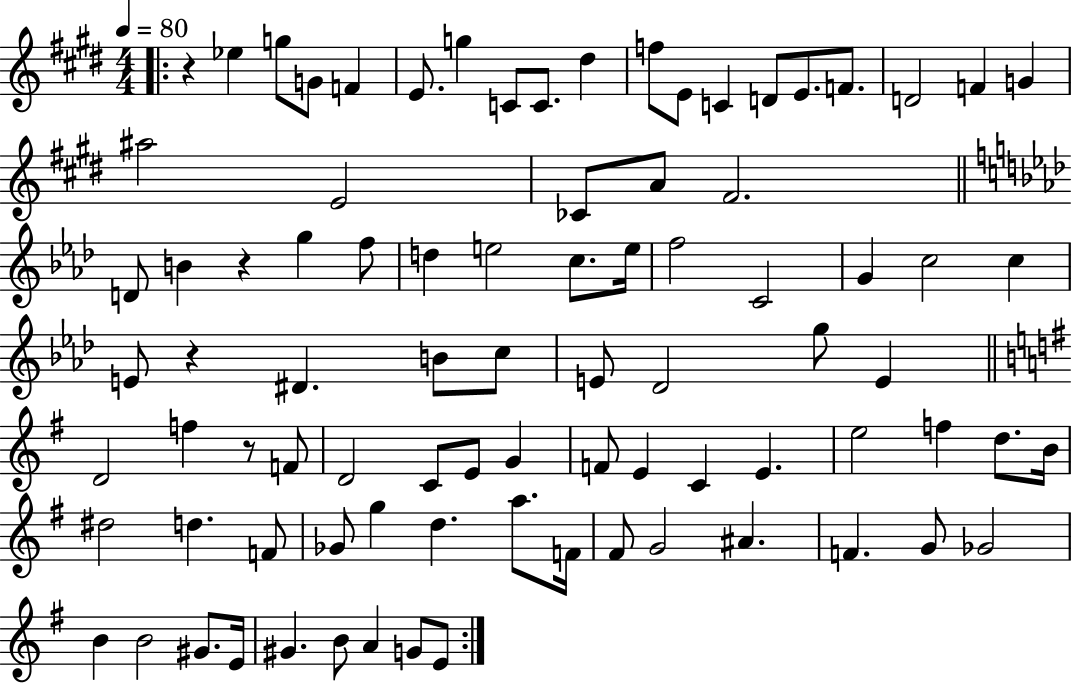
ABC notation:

X:1
T:
M:4/4
L:1/8
Q:1/4=80
K:E
|: z2 _e2 =g =G =F2 | E3/2 =g2 =C =C3/2 d2 | =f E =C2 =D E3/2 =F3/2 | =D4 =F2 =G2 |
^a4 E4 | _C A F6 ||
K:Ab
=D =B2 z2 g2 f | =d2 =e4 c3/2 =e/2 | f4 C4 | G2 c4 c2 |
=E z2 ^D3 =B c | =E D4 g =E2 ||
K:G
D4 =f2 z =F | D4 C E G2 | =F E2 C2 E3 | e4 =f2 d3/2 B/2 |
^d4 =d3 =F | _G =g2 d3 a3/2 =F/2 | F G4 ^A3 | =F3 G _G4 |
B2 B4 ^G3/2 E/2 | ^G3 B A2 =G E :|